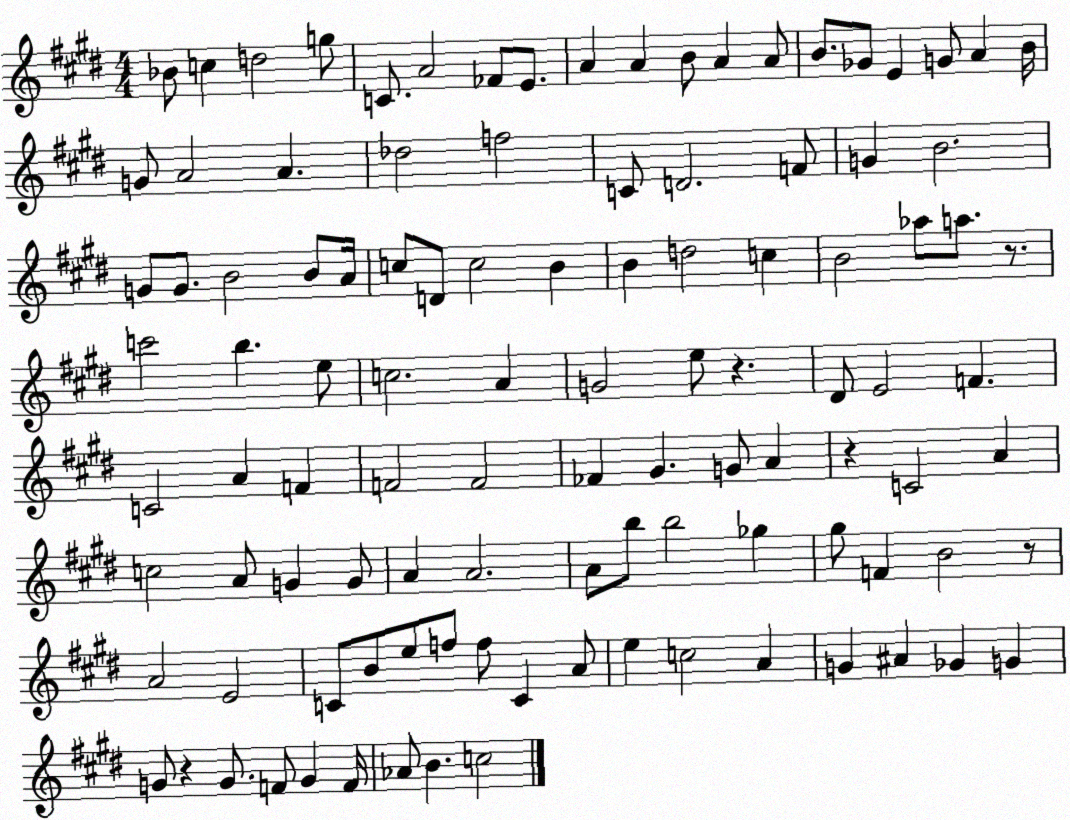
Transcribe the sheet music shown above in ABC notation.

X:1
T:
M:4/4
L:1/8
K:E
_B =c2 =d4 =g | =C3/2 A4 _F E3/2 | A2 A2 B A2 A | B3/2 _G E2 =G A2 B/2 |
=G A4 A3 | _d4 =f4 | =C =D6 =F | =G2 B6 |
=G =G3/2 B4 B A/2 | =c =D =c4 B2 | B2 =d4 =c2 | B4 _a =a3/2 z3/2 |
=c'4 b3 e | =c6 A2 | =G4 e z3 | D E4 =F3 |
=C4 A2 =F2 | =F4 =F4 | _F2 G3 =G A2 | z2 =C4 A2 |
=c4 A =G2 =G | A2 A6 | A b b4 _g2 | g =F2 B4 z |
A4 E4 | =C B e =f =f =C2 A | e2 =c4 A2 | =G2 ^A2 _G2 =G2 |
=G z2 =G3/2 =F =G2 =F/2 | _A B3 =c4 |]